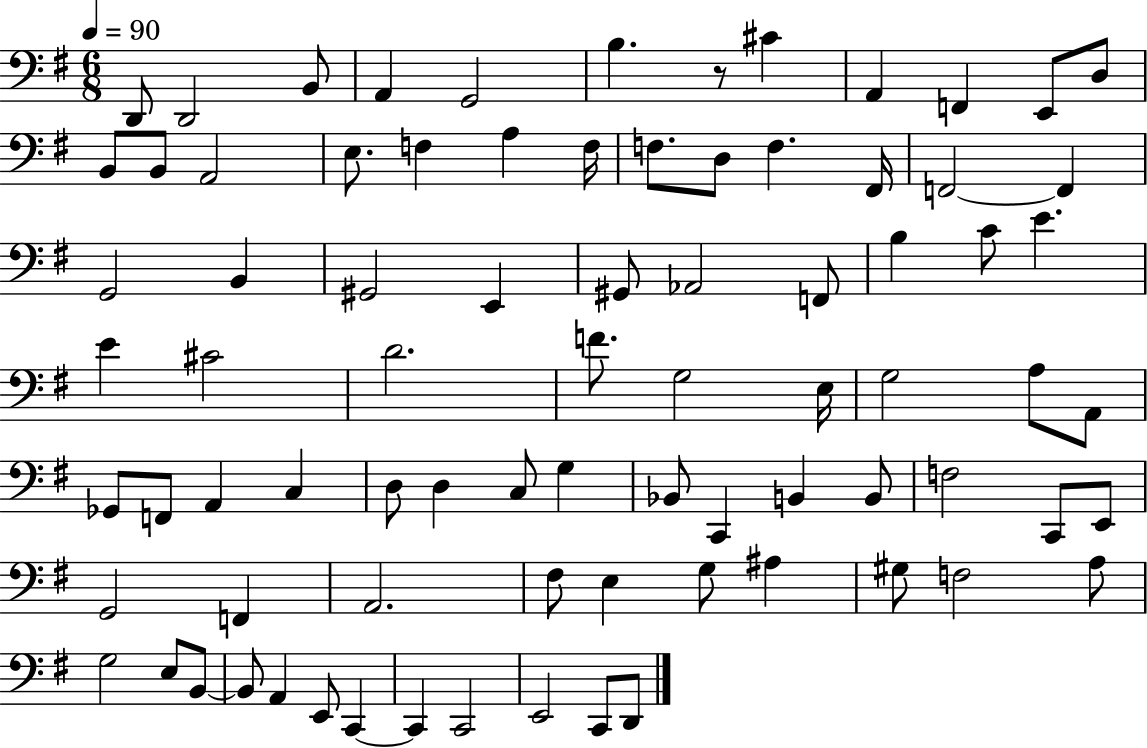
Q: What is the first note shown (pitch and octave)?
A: D2